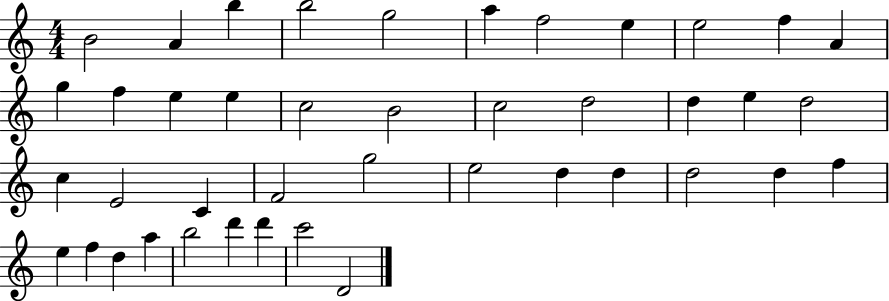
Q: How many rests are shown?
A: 0